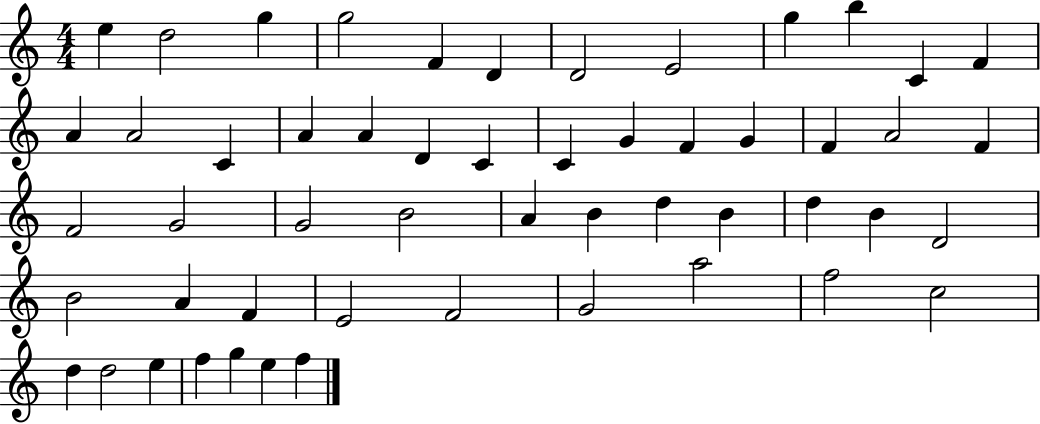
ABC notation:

X:1
T:
M:4/4
L:1/8
K:C
e2 d4 g2 | g4 F2 D2 | D4 E4 | g2 b2 C2 F2 |
A2 A4 C2 | A2 A2 D2 C2 | C2 G2 F2 G2 | F2 A4 F2 |
F4 G4 | G4 B4 | A2 B2 d2 B2 | d2 B2 D4 |
B4 A2 F2 | E4 F4 | G4 a4 | f4 c4 |
d2 d4 e2 | f2 g2 e2 f2 |]